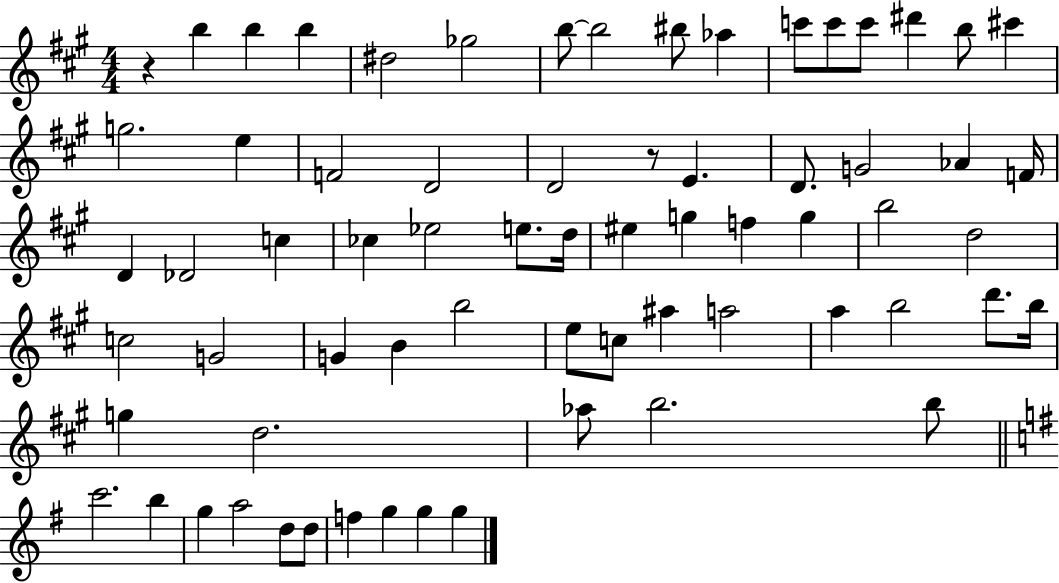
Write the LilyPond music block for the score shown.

{
  \clef treble
  \numericTimeSignature
  \time 4/4
  \key a \major
  r4 b''4 b''4 b''4 | dis''2 ges''2 | b''8~ b''2 bis''8 aes''4 | c'''8 c'''8 c'''8 dis'''4 b''8 cis'''4 | \break g''2. e''4 | f'2 d'2 | d'2 r8 e'4. | d'8. g'2 aes'4 f'16 | \break d'4 des'2 c''4 | ces''4 ees''2 e''8. d''16 | eis''4 g''4 f''4 g''4 | b''2 d''2 | \break c''2 g'2 | g'4 b'4 b''2 | e''8 c''8 ais''4 a''2 | a''4 b''2 d'''8. b''16 | \break g''4 d''2. | aes''8 b''2. b''8 | \bar "||" \break \key e \minor c'''2. b''4 | g''4 a''2 d''8 d''8 | f''4 g''4 g''4 g''4 | \bar "|."
}